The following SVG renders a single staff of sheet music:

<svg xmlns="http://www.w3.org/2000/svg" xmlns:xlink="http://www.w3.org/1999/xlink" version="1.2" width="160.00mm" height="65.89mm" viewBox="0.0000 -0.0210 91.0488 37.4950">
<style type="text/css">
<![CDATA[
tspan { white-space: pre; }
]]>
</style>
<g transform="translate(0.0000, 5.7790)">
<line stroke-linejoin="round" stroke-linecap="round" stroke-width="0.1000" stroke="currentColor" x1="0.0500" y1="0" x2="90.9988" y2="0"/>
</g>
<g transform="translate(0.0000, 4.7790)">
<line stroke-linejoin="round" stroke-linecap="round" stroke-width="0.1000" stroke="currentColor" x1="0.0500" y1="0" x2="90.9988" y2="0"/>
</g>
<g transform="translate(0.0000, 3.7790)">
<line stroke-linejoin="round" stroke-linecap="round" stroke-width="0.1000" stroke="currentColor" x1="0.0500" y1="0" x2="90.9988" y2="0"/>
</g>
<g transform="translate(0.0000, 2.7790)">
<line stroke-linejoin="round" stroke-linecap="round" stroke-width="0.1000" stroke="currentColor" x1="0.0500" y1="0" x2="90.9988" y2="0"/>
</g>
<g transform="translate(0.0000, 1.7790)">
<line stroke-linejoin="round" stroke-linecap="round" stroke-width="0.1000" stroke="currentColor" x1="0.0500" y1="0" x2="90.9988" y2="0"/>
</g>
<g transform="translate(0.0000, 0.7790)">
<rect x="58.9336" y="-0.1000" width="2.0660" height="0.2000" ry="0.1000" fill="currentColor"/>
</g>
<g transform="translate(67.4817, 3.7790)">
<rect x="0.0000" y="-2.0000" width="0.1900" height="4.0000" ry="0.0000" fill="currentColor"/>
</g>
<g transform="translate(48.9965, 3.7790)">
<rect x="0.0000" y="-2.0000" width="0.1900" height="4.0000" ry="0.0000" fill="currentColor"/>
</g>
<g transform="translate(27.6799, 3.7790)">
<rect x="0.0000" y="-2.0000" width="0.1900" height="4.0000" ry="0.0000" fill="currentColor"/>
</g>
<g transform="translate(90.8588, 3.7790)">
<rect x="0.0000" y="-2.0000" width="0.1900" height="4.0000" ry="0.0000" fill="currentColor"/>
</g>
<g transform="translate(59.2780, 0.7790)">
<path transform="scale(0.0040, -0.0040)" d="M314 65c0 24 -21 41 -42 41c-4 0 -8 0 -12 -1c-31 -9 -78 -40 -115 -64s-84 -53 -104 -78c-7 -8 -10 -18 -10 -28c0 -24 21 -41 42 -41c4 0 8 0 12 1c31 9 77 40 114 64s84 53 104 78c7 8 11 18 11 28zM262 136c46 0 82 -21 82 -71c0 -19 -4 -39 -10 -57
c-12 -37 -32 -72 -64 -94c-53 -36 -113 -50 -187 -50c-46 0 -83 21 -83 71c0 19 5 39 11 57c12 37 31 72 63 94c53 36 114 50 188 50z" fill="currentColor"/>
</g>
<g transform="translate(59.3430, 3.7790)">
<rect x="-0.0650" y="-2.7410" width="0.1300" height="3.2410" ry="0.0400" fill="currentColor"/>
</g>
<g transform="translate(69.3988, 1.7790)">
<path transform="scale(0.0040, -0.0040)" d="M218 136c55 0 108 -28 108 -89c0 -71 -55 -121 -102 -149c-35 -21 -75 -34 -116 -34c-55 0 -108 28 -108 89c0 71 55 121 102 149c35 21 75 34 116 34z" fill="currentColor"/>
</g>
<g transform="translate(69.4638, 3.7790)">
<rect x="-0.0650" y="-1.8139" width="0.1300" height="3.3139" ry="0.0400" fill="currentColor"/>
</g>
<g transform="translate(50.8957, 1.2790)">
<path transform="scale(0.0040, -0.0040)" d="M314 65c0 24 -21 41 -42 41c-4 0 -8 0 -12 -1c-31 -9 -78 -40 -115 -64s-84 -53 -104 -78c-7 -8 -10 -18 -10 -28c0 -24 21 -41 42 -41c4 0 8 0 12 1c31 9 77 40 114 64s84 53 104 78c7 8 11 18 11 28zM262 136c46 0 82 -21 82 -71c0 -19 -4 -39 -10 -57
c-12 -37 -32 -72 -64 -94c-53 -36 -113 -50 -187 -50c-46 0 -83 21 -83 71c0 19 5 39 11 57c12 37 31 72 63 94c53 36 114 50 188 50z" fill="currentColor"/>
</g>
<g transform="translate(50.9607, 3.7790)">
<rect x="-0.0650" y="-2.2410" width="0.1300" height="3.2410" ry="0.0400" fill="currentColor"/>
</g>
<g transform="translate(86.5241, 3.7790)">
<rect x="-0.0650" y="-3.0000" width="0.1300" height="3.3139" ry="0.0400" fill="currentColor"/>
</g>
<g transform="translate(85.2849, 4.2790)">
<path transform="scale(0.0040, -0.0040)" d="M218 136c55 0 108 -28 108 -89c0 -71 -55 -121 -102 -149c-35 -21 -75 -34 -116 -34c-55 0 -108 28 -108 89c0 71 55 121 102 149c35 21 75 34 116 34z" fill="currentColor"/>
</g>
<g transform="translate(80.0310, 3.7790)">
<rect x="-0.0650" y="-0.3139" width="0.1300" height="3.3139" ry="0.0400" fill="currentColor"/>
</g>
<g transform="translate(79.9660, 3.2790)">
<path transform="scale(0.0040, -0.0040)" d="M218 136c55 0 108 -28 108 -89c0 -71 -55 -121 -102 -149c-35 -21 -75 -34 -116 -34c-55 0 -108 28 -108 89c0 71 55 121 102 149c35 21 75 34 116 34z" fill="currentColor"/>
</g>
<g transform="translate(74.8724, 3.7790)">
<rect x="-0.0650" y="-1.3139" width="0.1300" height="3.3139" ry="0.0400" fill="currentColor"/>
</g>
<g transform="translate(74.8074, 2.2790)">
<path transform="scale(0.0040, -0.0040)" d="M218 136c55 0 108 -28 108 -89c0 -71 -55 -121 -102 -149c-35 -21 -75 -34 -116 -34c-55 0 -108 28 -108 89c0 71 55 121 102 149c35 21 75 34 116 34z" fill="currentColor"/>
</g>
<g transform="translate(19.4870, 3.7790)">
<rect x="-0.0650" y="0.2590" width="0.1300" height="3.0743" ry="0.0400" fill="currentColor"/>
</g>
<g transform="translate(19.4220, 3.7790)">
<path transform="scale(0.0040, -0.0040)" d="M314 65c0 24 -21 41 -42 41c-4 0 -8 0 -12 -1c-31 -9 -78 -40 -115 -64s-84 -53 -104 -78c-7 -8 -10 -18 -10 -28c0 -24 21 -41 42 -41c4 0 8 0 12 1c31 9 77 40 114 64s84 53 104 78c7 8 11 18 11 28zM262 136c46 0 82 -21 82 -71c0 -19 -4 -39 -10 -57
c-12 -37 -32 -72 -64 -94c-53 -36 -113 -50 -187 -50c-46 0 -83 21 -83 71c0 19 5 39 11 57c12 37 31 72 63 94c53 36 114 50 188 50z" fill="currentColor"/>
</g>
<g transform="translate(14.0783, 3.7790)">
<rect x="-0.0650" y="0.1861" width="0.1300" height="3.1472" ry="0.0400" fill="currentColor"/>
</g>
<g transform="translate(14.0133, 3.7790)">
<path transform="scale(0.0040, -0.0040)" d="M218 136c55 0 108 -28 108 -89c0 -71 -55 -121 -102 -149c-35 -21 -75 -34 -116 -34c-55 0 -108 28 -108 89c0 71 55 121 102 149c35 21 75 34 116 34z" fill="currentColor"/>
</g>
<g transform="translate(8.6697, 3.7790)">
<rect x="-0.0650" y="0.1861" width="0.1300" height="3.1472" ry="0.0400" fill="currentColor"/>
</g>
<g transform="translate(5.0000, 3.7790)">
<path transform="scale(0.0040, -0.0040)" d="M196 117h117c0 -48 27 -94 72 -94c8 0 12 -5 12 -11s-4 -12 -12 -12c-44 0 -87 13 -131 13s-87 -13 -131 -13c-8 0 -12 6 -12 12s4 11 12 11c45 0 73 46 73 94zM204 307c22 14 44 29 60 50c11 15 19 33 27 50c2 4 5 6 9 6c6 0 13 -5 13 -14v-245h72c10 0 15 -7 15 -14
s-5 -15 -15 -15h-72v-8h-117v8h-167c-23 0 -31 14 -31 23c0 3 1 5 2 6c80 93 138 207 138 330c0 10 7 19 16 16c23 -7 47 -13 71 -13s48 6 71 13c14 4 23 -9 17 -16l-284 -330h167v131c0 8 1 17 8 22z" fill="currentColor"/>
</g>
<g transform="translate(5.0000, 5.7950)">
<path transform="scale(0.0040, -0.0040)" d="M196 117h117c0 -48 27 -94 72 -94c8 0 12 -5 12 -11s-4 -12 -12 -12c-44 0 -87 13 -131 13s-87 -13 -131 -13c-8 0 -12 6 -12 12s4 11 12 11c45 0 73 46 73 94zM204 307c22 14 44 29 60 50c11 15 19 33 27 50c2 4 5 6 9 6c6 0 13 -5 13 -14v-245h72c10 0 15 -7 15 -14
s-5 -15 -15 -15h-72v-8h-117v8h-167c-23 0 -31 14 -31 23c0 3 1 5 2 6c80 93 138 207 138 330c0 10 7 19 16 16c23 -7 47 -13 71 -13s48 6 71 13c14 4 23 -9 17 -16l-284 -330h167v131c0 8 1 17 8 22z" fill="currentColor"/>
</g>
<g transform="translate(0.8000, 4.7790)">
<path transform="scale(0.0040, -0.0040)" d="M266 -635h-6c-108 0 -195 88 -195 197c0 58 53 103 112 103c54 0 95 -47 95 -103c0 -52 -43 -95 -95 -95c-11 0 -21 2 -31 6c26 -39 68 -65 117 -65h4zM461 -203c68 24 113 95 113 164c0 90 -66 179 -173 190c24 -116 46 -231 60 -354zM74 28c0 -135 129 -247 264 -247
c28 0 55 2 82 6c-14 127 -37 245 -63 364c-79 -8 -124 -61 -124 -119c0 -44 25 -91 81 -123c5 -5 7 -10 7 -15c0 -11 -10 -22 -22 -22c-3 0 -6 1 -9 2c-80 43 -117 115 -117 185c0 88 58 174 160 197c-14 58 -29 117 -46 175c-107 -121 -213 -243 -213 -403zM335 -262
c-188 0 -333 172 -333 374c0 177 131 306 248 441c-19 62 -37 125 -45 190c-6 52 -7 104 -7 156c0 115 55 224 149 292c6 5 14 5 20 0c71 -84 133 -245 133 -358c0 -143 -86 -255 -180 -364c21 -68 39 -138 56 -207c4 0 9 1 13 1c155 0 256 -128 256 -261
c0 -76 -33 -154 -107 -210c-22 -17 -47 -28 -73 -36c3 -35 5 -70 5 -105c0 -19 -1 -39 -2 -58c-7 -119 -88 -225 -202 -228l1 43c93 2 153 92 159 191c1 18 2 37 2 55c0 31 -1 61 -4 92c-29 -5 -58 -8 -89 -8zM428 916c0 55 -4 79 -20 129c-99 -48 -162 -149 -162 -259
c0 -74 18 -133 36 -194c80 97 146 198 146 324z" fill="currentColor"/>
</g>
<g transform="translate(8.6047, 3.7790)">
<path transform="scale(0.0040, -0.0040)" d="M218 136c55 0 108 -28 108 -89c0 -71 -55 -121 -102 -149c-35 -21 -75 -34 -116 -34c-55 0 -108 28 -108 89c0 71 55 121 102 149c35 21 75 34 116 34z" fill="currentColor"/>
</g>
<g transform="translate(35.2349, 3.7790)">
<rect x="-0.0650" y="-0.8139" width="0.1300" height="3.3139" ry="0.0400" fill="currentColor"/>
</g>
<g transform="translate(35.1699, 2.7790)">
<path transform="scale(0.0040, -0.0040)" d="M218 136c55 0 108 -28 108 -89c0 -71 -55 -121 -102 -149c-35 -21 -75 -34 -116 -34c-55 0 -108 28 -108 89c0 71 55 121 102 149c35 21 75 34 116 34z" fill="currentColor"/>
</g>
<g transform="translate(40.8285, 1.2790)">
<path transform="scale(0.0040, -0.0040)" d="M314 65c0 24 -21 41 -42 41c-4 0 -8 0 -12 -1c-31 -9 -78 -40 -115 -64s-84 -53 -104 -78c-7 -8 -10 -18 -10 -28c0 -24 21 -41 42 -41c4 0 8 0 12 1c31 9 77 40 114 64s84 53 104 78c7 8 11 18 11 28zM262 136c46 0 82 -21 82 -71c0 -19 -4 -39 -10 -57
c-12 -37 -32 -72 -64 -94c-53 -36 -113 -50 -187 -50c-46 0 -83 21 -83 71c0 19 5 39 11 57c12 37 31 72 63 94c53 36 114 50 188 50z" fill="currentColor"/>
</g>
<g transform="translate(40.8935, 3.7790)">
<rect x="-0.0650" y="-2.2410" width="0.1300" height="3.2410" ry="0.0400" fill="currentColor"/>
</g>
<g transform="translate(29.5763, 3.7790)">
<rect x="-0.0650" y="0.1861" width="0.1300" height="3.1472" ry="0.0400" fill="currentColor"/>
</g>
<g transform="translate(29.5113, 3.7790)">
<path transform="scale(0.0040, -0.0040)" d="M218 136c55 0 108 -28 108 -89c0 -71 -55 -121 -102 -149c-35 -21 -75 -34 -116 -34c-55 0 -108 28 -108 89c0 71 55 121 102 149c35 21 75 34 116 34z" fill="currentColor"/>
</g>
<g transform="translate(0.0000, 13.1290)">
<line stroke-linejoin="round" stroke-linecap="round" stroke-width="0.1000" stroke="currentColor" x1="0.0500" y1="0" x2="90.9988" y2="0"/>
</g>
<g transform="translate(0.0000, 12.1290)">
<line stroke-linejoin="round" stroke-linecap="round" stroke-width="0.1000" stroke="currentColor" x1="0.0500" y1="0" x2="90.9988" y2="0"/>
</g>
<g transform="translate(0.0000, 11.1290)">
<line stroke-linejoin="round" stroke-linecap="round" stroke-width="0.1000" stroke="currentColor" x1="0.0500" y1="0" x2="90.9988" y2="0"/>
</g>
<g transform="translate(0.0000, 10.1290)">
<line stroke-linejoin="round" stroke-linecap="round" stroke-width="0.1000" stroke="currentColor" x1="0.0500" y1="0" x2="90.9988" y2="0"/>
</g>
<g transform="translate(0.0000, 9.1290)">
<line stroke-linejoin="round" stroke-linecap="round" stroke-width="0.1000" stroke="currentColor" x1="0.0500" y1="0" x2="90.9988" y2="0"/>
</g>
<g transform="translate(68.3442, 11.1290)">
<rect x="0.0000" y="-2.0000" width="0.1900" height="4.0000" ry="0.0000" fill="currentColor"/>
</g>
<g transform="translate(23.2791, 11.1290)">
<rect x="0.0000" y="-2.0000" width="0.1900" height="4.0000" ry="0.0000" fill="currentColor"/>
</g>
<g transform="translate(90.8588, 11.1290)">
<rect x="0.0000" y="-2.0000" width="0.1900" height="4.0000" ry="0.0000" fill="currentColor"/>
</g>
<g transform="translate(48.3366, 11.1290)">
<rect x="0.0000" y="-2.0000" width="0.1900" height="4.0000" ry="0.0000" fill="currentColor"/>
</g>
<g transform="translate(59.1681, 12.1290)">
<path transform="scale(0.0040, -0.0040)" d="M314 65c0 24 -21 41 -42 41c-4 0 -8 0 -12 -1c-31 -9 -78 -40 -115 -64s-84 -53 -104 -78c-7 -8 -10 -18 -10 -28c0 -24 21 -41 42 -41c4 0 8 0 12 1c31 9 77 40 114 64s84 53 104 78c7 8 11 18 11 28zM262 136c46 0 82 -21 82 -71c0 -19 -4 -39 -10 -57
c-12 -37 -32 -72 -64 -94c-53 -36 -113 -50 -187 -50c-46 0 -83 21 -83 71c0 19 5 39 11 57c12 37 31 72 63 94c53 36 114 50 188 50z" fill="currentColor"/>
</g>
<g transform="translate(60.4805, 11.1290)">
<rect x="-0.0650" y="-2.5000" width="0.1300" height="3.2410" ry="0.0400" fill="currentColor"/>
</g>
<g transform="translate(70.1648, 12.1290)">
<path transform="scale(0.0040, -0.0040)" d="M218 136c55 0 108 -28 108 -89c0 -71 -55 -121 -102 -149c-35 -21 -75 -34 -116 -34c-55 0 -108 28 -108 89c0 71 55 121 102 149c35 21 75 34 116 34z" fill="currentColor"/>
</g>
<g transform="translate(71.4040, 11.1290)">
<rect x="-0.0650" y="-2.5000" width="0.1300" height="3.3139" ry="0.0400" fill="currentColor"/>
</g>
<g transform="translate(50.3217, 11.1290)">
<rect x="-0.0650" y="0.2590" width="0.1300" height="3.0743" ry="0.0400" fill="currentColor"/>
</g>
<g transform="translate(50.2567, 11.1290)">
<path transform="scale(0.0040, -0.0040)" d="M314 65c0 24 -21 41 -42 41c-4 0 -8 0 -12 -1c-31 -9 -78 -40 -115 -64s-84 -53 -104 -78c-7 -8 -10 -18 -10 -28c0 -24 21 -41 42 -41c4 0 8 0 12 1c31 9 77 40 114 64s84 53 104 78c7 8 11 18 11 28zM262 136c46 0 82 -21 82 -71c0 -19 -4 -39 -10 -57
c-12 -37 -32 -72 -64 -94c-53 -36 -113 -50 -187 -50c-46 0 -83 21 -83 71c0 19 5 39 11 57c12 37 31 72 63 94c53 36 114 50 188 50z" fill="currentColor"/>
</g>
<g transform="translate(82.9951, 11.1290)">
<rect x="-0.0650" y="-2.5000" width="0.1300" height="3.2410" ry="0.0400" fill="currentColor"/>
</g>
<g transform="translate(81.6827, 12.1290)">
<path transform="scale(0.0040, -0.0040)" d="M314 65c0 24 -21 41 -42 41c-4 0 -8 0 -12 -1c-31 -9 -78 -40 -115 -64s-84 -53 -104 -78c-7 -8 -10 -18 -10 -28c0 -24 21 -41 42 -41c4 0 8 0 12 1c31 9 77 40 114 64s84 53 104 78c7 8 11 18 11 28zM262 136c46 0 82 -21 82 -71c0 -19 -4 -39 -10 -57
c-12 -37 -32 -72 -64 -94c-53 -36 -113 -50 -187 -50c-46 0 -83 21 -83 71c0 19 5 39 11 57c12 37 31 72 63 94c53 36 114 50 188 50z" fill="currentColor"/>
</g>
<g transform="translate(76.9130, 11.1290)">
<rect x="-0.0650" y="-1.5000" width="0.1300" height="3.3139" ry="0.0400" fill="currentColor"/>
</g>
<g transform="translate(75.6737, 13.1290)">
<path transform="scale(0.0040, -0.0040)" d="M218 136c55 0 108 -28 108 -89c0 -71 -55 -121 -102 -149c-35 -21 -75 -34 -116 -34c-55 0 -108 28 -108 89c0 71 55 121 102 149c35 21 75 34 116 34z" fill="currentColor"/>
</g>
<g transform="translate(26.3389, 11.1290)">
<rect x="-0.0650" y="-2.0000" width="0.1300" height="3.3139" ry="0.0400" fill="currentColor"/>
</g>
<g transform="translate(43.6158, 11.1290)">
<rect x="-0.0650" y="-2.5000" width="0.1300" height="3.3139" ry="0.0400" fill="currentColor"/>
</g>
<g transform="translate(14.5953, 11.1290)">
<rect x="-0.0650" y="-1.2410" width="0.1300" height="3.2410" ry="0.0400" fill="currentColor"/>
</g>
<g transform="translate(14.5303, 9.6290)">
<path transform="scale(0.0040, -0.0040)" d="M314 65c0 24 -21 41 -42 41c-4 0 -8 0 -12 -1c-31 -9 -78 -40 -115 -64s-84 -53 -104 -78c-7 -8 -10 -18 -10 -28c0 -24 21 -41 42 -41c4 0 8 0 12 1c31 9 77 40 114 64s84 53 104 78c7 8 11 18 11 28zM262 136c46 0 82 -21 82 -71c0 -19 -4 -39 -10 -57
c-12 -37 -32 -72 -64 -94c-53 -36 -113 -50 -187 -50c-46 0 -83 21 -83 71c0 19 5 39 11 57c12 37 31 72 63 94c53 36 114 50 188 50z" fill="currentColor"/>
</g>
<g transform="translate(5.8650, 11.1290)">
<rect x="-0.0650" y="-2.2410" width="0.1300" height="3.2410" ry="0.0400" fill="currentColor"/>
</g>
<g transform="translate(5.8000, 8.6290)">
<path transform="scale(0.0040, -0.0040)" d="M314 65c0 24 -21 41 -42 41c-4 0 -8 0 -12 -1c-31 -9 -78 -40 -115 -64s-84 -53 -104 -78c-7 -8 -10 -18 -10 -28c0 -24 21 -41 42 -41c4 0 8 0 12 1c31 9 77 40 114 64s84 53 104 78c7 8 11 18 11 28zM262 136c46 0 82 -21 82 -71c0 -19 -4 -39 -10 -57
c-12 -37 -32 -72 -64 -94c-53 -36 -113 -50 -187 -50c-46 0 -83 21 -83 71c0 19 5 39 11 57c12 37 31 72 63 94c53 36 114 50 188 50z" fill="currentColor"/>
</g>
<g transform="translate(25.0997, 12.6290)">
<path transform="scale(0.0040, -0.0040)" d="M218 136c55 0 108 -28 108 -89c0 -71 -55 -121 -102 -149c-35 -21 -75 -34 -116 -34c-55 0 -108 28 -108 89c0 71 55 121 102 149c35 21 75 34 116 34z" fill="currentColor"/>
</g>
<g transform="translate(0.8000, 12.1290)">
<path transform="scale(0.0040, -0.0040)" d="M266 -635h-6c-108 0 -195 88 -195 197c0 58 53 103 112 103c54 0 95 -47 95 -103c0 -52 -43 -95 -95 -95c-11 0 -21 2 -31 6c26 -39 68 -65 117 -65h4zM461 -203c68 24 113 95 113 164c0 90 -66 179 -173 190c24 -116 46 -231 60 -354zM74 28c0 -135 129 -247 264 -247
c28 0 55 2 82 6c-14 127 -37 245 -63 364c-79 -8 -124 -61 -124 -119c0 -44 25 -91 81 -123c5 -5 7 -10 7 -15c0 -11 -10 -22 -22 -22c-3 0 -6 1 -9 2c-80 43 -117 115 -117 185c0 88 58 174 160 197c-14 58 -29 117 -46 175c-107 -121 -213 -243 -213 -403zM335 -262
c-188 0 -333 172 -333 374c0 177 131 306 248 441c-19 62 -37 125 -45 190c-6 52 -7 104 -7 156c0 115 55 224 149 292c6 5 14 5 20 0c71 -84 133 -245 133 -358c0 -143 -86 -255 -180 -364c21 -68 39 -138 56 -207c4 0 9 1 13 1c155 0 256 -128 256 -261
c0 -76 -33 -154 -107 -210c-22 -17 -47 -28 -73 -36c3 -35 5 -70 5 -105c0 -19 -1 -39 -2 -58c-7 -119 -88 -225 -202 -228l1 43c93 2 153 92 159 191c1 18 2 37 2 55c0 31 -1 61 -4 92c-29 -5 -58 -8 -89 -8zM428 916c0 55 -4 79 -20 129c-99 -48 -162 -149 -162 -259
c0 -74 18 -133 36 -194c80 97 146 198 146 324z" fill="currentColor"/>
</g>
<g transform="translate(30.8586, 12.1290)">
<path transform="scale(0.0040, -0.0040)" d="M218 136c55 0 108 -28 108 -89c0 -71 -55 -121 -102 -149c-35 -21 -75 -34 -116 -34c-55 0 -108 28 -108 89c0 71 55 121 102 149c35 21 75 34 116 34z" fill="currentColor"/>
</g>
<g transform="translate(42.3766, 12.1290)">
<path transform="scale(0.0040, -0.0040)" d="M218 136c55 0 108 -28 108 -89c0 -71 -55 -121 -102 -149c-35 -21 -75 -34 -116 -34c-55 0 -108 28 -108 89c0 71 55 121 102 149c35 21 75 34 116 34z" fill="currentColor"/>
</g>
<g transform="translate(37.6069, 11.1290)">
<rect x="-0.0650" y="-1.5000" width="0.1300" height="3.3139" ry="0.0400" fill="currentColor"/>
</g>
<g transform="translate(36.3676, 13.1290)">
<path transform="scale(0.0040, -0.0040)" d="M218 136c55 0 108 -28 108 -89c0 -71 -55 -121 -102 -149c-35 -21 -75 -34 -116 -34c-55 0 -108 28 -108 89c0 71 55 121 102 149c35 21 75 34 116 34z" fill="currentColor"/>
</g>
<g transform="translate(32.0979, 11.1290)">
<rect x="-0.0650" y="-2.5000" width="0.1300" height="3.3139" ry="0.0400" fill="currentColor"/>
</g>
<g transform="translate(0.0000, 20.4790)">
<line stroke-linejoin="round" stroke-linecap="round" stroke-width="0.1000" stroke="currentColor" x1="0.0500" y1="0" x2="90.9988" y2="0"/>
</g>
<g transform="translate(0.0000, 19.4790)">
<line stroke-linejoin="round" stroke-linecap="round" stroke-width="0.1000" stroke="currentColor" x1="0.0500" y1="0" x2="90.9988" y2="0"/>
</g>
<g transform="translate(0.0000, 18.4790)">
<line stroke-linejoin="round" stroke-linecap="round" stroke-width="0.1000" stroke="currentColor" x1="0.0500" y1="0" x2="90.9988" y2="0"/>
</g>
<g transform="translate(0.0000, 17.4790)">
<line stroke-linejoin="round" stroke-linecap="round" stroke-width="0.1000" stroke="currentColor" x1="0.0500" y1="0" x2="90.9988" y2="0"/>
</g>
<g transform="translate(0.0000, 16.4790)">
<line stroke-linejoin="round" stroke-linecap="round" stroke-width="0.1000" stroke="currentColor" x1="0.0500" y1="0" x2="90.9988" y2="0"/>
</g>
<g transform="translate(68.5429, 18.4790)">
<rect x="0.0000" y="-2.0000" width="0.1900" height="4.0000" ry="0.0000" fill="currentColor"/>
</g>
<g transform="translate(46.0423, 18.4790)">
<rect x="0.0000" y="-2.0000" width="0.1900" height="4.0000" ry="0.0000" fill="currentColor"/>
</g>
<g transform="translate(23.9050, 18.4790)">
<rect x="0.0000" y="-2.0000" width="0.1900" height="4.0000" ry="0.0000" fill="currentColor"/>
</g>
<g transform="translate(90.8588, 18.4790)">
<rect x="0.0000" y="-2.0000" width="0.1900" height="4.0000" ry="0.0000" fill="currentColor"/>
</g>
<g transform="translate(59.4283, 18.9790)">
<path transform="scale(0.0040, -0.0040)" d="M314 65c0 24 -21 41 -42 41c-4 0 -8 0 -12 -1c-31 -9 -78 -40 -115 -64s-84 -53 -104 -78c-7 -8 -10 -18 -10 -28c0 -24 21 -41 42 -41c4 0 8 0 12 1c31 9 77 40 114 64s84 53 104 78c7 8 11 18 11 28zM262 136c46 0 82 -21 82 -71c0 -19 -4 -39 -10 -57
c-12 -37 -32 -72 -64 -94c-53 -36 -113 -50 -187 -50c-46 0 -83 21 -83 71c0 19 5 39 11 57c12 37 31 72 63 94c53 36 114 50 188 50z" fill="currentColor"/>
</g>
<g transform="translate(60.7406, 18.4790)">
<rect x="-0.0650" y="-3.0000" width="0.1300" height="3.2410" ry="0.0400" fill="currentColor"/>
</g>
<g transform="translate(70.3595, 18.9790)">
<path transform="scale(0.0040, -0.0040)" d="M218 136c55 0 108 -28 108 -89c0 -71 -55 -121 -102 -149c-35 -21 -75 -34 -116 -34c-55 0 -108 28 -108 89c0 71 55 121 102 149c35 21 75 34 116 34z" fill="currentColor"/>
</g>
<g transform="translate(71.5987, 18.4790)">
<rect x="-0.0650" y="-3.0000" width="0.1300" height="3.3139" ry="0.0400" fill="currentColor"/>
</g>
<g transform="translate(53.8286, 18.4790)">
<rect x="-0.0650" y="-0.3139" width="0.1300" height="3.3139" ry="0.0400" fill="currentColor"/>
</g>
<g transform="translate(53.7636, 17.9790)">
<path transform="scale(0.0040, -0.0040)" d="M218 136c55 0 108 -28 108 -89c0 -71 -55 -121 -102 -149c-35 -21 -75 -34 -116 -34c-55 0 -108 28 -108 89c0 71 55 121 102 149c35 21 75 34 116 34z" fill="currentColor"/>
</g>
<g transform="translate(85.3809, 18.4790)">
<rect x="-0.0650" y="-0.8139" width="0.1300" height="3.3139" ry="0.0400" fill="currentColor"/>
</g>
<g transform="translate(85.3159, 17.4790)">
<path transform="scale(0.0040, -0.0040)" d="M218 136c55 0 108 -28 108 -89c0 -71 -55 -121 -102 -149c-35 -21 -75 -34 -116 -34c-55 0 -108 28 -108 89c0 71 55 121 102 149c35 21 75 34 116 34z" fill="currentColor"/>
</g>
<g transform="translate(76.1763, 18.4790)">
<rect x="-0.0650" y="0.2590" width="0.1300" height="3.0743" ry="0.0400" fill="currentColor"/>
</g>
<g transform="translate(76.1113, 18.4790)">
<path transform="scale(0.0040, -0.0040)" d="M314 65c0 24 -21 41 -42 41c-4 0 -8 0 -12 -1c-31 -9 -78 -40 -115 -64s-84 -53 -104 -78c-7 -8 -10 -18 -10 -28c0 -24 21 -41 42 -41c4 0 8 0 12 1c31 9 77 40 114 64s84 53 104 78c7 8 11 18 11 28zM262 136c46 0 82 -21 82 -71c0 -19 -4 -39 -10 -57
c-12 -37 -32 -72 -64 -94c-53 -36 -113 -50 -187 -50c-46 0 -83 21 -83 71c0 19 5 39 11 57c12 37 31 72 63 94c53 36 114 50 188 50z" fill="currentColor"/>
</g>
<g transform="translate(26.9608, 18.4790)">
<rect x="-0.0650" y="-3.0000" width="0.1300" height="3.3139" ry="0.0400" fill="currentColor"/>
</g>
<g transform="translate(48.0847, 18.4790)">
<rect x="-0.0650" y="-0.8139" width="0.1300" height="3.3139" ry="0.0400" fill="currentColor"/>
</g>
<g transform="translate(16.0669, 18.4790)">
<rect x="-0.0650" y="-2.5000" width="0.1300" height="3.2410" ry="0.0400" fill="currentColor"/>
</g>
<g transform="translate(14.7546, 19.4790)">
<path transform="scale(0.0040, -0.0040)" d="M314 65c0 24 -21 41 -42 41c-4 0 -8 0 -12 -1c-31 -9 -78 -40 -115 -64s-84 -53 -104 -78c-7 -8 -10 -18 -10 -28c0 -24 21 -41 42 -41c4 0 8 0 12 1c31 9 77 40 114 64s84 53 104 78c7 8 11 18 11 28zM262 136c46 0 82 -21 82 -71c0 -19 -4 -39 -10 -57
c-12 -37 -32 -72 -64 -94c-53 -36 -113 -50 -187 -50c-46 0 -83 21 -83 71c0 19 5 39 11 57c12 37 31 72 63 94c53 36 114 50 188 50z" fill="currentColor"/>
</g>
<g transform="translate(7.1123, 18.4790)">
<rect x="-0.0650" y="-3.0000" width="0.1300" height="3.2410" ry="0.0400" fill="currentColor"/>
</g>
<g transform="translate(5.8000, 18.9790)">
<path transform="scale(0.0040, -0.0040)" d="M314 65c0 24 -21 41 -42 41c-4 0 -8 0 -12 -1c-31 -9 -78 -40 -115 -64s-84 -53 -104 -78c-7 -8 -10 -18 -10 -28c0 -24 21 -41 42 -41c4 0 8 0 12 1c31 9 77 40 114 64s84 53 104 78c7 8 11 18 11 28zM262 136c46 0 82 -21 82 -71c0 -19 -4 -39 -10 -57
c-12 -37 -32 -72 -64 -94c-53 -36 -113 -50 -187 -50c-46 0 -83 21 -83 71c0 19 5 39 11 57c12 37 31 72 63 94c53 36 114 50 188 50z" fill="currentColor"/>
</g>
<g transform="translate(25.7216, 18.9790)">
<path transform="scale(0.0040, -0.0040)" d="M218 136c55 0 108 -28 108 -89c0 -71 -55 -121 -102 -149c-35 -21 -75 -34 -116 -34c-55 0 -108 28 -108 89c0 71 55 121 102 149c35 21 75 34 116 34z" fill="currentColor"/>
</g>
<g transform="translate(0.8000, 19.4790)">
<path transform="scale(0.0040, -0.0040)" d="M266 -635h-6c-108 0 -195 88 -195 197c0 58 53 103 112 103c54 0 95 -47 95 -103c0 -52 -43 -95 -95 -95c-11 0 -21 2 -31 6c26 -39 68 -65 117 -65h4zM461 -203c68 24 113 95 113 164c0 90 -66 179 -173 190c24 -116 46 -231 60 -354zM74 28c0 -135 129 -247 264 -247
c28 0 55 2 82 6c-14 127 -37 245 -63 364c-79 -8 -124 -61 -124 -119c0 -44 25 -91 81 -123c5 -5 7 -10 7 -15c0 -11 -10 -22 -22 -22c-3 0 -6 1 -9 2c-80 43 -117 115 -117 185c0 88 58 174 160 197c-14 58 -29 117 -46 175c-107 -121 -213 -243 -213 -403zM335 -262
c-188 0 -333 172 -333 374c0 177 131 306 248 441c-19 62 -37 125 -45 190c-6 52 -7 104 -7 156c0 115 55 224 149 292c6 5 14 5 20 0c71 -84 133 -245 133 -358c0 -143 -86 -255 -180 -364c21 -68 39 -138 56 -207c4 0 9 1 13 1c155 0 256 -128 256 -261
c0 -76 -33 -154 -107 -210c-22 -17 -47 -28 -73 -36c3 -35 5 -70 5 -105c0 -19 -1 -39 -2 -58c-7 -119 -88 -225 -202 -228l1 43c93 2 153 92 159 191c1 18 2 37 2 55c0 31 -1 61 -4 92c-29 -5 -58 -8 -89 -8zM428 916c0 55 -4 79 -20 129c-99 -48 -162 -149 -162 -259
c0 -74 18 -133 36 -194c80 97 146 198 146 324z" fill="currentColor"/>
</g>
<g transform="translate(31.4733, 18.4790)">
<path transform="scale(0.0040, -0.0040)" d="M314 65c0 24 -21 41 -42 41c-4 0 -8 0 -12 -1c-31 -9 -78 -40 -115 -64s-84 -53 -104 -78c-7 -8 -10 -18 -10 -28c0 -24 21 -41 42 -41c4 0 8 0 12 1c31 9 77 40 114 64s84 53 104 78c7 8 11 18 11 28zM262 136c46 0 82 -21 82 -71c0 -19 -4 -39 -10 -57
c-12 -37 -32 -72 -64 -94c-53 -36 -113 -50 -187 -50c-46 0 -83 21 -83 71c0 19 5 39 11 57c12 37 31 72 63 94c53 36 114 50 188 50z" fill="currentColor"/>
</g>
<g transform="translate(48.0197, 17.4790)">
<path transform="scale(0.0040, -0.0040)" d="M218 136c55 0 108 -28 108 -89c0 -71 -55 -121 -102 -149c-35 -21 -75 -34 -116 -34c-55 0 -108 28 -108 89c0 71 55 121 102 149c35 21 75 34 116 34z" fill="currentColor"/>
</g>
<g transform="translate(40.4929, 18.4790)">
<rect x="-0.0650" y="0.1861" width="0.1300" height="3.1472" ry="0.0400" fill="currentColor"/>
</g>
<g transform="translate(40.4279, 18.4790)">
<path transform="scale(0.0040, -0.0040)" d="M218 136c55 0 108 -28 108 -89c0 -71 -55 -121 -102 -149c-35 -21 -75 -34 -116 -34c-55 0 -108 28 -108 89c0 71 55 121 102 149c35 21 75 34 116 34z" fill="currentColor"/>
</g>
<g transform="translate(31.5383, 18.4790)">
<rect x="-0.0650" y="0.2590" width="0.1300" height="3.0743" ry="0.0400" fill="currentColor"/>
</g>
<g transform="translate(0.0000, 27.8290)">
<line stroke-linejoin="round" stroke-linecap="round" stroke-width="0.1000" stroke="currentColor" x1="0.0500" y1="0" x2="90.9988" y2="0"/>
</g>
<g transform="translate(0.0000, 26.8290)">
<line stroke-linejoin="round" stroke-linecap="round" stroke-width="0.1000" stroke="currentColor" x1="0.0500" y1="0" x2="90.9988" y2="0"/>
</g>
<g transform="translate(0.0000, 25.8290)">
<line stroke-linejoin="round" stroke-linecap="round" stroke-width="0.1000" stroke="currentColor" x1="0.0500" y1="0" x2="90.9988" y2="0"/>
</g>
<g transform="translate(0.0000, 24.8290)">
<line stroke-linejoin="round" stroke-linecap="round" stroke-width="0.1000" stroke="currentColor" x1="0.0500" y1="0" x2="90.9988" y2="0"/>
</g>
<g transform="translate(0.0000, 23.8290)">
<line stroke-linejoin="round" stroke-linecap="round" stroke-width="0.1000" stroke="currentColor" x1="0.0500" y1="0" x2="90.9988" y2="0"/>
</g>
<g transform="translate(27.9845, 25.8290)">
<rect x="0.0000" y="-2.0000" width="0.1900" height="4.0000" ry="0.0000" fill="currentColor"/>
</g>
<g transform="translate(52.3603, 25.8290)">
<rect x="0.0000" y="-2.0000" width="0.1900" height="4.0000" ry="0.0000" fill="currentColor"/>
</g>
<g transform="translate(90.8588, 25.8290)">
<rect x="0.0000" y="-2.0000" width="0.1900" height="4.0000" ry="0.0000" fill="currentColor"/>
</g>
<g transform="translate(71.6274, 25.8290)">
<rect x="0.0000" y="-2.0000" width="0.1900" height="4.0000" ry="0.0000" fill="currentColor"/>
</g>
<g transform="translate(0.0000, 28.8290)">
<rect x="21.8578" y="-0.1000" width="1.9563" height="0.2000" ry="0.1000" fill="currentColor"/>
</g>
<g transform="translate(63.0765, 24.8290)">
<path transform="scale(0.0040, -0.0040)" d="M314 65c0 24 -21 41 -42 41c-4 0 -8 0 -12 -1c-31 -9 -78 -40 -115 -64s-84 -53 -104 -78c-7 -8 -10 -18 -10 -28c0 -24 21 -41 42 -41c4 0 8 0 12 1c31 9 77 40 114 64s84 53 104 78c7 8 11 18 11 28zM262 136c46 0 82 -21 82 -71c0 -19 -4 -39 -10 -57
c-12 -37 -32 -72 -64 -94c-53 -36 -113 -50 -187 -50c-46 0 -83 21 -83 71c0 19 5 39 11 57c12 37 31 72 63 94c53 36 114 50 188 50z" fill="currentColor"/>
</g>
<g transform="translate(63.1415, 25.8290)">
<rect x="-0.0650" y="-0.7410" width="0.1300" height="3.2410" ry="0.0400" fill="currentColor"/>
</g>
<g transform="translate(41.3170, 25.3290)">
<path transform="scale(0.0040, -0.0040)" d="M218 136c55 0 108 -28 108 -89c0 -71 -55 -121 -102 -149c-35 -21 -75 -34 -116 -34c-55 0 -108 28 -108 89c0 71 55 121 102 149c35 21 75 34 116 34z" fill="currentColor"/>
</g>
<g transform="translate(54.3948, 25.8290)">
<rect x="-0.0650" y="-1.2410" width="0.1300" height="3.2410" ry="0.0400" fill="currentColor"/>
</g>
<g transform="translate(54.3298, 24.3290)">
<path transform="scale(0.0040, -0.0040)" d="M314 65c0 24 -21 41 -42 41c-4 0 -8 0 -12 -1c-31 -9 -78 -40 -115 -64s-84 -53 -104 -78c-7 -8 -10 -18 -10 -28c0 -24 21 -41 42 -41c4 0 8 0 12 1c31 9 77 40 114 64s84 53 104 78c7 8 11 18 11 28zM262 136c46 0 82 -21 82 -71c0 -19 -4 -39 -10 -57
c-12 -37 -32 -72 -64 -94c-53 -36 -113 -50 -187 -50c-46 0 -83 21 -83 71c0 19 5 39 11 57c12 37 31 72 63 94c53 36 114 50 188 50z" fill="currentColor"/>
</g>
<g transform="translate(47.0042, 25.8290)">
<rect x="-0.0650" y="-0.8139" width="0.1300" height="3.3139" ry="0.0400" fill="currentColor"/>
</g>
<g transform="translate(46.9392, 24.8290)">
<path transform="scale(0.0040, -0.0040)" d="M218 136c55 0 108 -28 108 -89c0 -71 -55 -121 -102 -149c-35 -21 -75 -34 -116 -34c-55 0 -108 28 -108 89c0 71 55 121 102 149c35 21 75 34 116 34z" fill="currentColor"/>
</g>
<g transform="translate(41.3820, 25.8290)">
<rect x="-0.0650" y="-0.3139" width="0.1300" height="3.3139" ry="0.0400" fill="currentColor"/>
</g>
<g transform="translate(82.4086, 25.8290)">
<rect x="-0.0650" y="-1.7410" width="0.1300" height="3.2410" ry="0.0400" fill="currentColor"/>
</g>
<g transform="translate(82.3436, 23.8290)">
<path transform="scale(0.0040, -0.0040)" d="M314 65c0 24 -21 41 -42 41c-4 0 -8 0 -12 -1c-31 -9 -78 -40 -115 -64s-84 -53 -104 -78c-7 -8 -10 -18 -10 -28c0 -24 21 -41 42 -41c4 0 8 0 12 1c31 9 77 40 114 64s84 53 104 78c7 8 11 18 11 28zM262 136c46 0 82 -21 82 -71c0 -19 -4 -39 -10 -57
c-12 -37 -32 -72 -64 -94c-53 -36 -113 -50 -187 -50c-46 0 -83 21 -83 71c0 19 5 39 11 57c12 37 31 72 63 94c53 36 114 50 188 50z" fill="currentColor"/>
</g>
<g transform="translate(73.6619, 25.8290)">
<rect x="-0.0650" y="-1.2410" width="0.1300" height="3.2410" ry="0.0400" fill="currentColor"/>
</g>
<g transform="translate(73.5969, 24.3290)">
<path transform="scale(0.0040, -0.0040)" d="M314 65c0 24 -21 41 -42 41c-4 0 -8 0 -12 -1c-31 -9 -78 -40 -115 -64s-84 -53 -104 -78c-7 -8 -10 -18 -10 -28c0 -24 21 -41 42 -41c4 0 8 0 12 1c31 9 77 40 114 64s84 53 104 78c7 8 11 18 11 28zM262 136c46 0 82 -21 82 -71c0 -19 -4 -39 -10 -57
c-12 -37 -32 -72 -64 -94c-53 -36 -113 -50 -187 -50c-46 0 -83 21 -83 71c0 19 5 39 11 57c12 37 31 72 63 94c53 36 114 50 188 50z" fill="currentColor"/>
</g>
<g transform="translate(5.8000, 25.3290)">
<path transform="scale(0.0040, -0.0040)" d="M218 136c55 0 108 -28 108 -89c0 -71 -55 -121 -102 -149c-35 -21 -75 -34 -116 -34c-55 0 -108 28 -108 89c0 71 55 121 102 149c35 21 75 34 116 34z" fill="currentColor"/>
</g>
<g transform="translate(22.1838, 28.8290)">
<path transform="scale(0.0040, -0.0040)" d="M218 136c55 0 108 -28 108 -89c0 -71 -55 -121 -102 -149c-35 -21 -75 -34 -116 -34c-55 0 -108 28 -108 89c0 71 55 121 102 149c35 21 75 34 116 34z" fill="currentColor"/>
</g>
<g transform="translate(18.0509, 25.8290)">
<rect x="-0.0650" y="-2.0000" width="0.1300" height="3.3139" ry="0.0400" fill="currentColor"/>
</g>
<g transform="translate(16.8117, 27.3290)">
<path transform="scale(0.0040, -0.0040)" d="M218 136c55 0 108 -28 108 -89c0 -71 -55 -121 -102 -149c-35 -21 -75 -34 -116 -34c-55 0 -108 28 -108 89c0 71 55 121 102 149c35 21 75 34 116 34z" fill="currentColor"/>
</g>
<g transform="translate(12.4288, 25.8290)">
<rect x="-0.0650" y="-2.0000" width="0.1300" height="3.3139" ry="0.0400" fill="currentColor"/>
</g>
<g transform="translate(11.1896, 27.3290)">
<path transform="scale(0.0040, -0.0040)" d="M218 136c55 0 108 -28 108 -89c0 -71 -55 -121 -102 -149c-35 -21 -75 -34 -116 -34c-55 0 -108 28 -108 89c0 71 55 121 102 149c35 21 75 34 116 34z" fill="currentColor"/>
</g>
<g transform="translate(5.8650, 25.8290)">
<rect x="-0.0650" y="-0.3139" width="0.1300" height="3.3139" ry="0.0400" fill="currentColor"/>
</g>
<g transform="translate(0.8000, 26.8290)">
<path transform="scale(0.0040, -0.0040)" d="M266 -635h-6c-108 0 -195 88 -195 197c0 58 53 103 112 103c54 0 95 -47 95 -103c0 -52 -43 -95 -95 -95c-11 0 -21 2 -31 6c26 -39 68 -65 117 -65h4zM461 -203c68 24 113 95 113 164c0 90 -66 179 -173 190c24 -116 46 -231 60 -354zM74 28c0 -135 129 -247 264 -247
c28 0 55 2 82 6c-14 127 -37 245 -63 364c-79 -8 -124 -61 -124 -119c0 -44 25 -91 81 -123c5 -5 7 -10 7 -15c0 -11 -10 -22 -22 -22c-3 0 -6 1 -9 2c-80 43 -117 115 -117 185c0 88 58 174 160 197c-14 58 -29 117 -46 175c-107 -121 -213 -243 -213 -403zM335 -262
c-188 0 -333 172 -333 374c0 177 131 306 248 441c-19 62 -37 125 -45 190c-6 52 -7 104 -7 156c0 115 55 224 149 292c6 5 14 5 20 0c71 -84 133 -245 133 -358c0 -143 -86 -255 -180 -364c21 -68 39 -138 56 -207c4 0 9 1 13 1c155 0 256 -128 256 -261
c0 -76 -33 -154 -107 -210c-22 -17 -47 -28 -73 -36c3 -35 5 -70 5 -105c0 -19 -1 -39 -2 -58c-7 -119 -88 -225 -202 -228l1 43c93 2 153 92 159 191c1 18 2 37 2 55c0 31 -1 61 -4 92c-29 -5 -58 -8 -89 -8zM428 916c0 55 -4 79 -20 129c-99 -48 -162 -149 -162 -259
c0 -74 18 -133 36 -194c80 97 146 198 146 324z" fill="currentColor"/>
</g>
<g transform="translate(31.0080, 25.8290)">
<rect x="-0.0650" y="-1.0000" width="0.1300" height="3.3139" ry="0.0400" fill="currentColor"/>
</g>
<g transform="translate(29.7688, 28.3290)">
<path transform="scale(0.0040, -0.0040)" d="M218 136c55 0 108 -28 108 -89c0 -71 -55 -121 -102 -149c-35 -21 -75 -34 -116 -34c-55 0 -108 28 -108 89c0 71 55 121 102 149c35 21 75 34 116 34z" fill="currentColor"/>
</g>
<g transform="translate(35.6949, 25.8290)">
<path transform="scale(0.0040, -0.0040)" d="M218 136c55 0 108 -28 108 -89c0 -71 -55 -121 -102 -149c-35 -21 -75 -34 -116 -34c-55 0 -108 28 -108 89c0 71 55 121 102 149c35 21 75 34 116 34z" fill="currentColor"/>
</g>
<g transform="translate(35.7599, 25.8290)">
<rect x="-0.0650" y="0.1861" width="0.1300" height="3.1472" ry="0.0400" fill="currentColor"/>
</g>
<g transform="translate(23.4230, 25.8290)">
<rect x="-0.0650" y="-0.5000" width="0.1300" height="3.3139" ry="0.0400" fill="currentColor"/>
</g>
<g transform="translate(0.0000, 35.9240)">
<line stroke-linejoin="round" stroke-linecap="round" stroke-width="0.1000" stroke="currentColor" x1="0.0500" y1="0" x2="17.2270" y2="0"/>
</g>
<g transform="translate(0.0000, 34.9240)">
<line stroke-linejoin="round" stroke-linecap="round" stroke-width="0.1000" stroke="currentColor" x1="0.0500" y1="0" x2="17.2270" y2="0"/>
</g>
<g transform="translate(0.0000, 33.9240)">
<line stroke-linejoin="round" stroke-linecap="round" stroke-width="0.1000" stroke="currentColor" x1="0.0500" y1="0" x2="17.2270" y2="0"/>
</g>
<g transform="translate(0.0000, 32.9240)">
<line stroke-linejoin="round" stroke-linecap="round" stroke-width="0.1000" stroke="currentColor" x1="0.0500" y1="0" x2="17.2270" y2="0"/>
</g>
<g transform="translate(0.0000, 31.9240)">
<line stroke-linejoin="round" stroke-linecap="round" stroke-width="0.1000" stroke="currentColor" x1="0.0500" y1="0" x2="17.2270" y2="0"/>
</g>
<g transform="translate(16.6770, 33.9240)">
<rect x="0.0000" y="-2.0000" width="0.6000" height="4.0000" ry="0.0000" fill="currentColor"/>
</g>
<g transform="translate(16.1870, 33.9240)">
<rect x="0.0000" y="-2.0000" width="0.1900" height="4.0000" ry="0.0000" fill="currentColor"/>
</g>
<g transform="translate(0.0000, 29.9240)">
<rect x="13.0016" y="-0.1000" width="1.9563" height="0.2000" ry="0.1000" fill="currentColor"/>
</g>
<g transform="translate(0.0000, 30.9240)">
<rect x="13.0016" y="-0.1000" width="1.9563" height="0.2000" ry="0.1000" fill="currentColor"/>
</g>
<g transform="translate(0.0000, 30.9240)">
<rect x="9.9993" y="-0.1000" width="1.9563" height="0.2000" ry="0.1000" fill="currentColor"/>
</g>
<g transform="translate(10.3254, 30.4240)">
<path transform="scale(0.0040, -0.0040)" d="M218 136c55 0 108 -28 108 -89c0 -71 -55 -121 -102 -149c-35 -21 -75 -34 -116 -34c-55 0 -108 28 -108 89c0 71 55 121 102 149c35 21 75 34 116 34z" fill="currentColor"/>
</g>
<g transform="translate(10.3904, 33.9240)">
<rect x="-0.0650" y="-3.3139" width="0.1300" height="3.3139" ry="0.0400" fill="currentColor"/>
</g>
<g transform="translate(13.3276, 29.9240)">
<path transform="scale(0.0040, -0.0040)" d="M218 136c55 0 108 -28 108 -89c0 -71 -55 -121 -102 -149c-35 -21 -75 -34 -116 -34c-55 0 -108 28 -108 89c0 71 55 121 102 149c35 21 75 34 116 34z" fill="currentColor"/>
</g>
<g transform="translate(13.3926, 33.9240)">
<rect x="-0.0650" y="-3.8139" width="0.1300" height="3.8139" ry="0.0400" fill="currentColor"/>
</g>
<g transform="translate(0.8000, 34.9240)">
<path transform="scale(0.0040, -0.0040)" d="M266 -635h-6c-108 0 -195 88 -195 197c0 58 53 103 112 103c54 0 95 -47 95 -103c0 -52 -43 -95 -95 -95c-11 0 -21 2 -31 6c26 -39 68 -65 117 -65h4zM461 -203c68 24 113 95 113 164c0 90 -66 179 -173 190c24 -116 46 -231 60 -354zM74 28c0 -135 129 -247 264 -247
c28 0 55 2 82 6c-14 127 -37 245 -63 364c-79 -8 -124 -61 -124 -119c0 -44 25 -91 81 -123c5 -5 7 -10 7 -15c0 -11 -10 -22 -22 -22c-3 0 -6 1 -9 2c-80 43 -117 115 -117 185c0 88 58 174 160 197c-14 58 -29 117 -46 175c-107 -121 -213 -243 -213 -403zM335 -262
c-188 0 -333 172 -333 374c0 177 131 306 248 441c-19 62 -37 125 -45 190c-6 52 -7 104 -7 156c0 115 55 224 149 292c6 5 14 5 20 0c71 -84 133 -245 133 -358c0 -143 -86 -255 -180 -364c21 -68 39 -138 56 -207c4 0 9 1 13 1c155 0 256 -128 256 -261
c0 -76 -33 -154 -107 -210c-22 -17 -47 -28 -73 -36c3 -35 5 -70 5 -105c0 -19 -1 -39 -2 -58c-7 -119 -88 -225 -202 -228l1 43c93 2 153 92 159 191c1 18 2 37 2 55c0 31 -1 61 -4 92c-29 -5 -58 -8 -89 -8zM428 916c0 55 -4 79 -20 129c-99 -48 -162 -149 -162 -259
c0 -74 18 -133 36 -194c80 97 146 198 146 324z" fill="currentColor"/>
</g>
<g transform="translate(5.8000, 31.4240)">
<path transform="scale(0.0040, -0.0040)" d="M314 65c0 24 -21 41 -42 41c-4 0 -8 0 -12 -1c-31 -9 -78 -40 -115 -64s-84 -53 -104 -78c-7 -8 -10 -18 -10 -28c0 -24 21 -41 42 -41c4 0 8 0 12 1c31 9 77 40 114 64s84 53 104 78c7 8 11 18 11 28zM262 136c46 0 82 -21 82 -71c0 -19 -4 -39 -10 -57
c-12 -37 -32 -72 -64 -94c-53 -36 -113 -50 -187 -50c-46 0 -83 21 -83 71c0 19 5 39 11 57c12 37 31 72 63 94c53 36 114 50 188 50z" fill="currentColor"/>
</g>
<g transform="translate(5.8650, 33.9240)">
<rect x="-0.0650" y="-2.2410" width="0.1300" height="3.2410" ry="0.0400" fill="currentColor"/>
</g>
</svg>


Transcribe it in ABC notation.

X:1
T:
M:4/4
L:1/8
K:C
B2 B2 B4 | B2 d2 g4 | g4 a4 | f2 e2 c2 A2 |
g4 e4 | F2 G2 E2 G2 | B4 G4 | G2 E2 G4 |
A4 G4 | A2 B4 B2 | d2 c2 A4 | A2 B4 d2 |
c2 F2 F2 C2 | D2 B2 c2 d2 | e4 d4 | e4 f4 |
g4 b2 c'2 |]